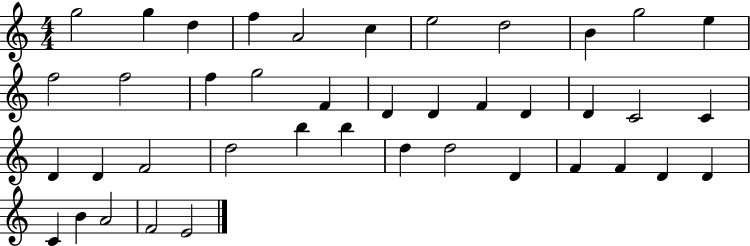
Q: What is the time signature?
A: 4/4